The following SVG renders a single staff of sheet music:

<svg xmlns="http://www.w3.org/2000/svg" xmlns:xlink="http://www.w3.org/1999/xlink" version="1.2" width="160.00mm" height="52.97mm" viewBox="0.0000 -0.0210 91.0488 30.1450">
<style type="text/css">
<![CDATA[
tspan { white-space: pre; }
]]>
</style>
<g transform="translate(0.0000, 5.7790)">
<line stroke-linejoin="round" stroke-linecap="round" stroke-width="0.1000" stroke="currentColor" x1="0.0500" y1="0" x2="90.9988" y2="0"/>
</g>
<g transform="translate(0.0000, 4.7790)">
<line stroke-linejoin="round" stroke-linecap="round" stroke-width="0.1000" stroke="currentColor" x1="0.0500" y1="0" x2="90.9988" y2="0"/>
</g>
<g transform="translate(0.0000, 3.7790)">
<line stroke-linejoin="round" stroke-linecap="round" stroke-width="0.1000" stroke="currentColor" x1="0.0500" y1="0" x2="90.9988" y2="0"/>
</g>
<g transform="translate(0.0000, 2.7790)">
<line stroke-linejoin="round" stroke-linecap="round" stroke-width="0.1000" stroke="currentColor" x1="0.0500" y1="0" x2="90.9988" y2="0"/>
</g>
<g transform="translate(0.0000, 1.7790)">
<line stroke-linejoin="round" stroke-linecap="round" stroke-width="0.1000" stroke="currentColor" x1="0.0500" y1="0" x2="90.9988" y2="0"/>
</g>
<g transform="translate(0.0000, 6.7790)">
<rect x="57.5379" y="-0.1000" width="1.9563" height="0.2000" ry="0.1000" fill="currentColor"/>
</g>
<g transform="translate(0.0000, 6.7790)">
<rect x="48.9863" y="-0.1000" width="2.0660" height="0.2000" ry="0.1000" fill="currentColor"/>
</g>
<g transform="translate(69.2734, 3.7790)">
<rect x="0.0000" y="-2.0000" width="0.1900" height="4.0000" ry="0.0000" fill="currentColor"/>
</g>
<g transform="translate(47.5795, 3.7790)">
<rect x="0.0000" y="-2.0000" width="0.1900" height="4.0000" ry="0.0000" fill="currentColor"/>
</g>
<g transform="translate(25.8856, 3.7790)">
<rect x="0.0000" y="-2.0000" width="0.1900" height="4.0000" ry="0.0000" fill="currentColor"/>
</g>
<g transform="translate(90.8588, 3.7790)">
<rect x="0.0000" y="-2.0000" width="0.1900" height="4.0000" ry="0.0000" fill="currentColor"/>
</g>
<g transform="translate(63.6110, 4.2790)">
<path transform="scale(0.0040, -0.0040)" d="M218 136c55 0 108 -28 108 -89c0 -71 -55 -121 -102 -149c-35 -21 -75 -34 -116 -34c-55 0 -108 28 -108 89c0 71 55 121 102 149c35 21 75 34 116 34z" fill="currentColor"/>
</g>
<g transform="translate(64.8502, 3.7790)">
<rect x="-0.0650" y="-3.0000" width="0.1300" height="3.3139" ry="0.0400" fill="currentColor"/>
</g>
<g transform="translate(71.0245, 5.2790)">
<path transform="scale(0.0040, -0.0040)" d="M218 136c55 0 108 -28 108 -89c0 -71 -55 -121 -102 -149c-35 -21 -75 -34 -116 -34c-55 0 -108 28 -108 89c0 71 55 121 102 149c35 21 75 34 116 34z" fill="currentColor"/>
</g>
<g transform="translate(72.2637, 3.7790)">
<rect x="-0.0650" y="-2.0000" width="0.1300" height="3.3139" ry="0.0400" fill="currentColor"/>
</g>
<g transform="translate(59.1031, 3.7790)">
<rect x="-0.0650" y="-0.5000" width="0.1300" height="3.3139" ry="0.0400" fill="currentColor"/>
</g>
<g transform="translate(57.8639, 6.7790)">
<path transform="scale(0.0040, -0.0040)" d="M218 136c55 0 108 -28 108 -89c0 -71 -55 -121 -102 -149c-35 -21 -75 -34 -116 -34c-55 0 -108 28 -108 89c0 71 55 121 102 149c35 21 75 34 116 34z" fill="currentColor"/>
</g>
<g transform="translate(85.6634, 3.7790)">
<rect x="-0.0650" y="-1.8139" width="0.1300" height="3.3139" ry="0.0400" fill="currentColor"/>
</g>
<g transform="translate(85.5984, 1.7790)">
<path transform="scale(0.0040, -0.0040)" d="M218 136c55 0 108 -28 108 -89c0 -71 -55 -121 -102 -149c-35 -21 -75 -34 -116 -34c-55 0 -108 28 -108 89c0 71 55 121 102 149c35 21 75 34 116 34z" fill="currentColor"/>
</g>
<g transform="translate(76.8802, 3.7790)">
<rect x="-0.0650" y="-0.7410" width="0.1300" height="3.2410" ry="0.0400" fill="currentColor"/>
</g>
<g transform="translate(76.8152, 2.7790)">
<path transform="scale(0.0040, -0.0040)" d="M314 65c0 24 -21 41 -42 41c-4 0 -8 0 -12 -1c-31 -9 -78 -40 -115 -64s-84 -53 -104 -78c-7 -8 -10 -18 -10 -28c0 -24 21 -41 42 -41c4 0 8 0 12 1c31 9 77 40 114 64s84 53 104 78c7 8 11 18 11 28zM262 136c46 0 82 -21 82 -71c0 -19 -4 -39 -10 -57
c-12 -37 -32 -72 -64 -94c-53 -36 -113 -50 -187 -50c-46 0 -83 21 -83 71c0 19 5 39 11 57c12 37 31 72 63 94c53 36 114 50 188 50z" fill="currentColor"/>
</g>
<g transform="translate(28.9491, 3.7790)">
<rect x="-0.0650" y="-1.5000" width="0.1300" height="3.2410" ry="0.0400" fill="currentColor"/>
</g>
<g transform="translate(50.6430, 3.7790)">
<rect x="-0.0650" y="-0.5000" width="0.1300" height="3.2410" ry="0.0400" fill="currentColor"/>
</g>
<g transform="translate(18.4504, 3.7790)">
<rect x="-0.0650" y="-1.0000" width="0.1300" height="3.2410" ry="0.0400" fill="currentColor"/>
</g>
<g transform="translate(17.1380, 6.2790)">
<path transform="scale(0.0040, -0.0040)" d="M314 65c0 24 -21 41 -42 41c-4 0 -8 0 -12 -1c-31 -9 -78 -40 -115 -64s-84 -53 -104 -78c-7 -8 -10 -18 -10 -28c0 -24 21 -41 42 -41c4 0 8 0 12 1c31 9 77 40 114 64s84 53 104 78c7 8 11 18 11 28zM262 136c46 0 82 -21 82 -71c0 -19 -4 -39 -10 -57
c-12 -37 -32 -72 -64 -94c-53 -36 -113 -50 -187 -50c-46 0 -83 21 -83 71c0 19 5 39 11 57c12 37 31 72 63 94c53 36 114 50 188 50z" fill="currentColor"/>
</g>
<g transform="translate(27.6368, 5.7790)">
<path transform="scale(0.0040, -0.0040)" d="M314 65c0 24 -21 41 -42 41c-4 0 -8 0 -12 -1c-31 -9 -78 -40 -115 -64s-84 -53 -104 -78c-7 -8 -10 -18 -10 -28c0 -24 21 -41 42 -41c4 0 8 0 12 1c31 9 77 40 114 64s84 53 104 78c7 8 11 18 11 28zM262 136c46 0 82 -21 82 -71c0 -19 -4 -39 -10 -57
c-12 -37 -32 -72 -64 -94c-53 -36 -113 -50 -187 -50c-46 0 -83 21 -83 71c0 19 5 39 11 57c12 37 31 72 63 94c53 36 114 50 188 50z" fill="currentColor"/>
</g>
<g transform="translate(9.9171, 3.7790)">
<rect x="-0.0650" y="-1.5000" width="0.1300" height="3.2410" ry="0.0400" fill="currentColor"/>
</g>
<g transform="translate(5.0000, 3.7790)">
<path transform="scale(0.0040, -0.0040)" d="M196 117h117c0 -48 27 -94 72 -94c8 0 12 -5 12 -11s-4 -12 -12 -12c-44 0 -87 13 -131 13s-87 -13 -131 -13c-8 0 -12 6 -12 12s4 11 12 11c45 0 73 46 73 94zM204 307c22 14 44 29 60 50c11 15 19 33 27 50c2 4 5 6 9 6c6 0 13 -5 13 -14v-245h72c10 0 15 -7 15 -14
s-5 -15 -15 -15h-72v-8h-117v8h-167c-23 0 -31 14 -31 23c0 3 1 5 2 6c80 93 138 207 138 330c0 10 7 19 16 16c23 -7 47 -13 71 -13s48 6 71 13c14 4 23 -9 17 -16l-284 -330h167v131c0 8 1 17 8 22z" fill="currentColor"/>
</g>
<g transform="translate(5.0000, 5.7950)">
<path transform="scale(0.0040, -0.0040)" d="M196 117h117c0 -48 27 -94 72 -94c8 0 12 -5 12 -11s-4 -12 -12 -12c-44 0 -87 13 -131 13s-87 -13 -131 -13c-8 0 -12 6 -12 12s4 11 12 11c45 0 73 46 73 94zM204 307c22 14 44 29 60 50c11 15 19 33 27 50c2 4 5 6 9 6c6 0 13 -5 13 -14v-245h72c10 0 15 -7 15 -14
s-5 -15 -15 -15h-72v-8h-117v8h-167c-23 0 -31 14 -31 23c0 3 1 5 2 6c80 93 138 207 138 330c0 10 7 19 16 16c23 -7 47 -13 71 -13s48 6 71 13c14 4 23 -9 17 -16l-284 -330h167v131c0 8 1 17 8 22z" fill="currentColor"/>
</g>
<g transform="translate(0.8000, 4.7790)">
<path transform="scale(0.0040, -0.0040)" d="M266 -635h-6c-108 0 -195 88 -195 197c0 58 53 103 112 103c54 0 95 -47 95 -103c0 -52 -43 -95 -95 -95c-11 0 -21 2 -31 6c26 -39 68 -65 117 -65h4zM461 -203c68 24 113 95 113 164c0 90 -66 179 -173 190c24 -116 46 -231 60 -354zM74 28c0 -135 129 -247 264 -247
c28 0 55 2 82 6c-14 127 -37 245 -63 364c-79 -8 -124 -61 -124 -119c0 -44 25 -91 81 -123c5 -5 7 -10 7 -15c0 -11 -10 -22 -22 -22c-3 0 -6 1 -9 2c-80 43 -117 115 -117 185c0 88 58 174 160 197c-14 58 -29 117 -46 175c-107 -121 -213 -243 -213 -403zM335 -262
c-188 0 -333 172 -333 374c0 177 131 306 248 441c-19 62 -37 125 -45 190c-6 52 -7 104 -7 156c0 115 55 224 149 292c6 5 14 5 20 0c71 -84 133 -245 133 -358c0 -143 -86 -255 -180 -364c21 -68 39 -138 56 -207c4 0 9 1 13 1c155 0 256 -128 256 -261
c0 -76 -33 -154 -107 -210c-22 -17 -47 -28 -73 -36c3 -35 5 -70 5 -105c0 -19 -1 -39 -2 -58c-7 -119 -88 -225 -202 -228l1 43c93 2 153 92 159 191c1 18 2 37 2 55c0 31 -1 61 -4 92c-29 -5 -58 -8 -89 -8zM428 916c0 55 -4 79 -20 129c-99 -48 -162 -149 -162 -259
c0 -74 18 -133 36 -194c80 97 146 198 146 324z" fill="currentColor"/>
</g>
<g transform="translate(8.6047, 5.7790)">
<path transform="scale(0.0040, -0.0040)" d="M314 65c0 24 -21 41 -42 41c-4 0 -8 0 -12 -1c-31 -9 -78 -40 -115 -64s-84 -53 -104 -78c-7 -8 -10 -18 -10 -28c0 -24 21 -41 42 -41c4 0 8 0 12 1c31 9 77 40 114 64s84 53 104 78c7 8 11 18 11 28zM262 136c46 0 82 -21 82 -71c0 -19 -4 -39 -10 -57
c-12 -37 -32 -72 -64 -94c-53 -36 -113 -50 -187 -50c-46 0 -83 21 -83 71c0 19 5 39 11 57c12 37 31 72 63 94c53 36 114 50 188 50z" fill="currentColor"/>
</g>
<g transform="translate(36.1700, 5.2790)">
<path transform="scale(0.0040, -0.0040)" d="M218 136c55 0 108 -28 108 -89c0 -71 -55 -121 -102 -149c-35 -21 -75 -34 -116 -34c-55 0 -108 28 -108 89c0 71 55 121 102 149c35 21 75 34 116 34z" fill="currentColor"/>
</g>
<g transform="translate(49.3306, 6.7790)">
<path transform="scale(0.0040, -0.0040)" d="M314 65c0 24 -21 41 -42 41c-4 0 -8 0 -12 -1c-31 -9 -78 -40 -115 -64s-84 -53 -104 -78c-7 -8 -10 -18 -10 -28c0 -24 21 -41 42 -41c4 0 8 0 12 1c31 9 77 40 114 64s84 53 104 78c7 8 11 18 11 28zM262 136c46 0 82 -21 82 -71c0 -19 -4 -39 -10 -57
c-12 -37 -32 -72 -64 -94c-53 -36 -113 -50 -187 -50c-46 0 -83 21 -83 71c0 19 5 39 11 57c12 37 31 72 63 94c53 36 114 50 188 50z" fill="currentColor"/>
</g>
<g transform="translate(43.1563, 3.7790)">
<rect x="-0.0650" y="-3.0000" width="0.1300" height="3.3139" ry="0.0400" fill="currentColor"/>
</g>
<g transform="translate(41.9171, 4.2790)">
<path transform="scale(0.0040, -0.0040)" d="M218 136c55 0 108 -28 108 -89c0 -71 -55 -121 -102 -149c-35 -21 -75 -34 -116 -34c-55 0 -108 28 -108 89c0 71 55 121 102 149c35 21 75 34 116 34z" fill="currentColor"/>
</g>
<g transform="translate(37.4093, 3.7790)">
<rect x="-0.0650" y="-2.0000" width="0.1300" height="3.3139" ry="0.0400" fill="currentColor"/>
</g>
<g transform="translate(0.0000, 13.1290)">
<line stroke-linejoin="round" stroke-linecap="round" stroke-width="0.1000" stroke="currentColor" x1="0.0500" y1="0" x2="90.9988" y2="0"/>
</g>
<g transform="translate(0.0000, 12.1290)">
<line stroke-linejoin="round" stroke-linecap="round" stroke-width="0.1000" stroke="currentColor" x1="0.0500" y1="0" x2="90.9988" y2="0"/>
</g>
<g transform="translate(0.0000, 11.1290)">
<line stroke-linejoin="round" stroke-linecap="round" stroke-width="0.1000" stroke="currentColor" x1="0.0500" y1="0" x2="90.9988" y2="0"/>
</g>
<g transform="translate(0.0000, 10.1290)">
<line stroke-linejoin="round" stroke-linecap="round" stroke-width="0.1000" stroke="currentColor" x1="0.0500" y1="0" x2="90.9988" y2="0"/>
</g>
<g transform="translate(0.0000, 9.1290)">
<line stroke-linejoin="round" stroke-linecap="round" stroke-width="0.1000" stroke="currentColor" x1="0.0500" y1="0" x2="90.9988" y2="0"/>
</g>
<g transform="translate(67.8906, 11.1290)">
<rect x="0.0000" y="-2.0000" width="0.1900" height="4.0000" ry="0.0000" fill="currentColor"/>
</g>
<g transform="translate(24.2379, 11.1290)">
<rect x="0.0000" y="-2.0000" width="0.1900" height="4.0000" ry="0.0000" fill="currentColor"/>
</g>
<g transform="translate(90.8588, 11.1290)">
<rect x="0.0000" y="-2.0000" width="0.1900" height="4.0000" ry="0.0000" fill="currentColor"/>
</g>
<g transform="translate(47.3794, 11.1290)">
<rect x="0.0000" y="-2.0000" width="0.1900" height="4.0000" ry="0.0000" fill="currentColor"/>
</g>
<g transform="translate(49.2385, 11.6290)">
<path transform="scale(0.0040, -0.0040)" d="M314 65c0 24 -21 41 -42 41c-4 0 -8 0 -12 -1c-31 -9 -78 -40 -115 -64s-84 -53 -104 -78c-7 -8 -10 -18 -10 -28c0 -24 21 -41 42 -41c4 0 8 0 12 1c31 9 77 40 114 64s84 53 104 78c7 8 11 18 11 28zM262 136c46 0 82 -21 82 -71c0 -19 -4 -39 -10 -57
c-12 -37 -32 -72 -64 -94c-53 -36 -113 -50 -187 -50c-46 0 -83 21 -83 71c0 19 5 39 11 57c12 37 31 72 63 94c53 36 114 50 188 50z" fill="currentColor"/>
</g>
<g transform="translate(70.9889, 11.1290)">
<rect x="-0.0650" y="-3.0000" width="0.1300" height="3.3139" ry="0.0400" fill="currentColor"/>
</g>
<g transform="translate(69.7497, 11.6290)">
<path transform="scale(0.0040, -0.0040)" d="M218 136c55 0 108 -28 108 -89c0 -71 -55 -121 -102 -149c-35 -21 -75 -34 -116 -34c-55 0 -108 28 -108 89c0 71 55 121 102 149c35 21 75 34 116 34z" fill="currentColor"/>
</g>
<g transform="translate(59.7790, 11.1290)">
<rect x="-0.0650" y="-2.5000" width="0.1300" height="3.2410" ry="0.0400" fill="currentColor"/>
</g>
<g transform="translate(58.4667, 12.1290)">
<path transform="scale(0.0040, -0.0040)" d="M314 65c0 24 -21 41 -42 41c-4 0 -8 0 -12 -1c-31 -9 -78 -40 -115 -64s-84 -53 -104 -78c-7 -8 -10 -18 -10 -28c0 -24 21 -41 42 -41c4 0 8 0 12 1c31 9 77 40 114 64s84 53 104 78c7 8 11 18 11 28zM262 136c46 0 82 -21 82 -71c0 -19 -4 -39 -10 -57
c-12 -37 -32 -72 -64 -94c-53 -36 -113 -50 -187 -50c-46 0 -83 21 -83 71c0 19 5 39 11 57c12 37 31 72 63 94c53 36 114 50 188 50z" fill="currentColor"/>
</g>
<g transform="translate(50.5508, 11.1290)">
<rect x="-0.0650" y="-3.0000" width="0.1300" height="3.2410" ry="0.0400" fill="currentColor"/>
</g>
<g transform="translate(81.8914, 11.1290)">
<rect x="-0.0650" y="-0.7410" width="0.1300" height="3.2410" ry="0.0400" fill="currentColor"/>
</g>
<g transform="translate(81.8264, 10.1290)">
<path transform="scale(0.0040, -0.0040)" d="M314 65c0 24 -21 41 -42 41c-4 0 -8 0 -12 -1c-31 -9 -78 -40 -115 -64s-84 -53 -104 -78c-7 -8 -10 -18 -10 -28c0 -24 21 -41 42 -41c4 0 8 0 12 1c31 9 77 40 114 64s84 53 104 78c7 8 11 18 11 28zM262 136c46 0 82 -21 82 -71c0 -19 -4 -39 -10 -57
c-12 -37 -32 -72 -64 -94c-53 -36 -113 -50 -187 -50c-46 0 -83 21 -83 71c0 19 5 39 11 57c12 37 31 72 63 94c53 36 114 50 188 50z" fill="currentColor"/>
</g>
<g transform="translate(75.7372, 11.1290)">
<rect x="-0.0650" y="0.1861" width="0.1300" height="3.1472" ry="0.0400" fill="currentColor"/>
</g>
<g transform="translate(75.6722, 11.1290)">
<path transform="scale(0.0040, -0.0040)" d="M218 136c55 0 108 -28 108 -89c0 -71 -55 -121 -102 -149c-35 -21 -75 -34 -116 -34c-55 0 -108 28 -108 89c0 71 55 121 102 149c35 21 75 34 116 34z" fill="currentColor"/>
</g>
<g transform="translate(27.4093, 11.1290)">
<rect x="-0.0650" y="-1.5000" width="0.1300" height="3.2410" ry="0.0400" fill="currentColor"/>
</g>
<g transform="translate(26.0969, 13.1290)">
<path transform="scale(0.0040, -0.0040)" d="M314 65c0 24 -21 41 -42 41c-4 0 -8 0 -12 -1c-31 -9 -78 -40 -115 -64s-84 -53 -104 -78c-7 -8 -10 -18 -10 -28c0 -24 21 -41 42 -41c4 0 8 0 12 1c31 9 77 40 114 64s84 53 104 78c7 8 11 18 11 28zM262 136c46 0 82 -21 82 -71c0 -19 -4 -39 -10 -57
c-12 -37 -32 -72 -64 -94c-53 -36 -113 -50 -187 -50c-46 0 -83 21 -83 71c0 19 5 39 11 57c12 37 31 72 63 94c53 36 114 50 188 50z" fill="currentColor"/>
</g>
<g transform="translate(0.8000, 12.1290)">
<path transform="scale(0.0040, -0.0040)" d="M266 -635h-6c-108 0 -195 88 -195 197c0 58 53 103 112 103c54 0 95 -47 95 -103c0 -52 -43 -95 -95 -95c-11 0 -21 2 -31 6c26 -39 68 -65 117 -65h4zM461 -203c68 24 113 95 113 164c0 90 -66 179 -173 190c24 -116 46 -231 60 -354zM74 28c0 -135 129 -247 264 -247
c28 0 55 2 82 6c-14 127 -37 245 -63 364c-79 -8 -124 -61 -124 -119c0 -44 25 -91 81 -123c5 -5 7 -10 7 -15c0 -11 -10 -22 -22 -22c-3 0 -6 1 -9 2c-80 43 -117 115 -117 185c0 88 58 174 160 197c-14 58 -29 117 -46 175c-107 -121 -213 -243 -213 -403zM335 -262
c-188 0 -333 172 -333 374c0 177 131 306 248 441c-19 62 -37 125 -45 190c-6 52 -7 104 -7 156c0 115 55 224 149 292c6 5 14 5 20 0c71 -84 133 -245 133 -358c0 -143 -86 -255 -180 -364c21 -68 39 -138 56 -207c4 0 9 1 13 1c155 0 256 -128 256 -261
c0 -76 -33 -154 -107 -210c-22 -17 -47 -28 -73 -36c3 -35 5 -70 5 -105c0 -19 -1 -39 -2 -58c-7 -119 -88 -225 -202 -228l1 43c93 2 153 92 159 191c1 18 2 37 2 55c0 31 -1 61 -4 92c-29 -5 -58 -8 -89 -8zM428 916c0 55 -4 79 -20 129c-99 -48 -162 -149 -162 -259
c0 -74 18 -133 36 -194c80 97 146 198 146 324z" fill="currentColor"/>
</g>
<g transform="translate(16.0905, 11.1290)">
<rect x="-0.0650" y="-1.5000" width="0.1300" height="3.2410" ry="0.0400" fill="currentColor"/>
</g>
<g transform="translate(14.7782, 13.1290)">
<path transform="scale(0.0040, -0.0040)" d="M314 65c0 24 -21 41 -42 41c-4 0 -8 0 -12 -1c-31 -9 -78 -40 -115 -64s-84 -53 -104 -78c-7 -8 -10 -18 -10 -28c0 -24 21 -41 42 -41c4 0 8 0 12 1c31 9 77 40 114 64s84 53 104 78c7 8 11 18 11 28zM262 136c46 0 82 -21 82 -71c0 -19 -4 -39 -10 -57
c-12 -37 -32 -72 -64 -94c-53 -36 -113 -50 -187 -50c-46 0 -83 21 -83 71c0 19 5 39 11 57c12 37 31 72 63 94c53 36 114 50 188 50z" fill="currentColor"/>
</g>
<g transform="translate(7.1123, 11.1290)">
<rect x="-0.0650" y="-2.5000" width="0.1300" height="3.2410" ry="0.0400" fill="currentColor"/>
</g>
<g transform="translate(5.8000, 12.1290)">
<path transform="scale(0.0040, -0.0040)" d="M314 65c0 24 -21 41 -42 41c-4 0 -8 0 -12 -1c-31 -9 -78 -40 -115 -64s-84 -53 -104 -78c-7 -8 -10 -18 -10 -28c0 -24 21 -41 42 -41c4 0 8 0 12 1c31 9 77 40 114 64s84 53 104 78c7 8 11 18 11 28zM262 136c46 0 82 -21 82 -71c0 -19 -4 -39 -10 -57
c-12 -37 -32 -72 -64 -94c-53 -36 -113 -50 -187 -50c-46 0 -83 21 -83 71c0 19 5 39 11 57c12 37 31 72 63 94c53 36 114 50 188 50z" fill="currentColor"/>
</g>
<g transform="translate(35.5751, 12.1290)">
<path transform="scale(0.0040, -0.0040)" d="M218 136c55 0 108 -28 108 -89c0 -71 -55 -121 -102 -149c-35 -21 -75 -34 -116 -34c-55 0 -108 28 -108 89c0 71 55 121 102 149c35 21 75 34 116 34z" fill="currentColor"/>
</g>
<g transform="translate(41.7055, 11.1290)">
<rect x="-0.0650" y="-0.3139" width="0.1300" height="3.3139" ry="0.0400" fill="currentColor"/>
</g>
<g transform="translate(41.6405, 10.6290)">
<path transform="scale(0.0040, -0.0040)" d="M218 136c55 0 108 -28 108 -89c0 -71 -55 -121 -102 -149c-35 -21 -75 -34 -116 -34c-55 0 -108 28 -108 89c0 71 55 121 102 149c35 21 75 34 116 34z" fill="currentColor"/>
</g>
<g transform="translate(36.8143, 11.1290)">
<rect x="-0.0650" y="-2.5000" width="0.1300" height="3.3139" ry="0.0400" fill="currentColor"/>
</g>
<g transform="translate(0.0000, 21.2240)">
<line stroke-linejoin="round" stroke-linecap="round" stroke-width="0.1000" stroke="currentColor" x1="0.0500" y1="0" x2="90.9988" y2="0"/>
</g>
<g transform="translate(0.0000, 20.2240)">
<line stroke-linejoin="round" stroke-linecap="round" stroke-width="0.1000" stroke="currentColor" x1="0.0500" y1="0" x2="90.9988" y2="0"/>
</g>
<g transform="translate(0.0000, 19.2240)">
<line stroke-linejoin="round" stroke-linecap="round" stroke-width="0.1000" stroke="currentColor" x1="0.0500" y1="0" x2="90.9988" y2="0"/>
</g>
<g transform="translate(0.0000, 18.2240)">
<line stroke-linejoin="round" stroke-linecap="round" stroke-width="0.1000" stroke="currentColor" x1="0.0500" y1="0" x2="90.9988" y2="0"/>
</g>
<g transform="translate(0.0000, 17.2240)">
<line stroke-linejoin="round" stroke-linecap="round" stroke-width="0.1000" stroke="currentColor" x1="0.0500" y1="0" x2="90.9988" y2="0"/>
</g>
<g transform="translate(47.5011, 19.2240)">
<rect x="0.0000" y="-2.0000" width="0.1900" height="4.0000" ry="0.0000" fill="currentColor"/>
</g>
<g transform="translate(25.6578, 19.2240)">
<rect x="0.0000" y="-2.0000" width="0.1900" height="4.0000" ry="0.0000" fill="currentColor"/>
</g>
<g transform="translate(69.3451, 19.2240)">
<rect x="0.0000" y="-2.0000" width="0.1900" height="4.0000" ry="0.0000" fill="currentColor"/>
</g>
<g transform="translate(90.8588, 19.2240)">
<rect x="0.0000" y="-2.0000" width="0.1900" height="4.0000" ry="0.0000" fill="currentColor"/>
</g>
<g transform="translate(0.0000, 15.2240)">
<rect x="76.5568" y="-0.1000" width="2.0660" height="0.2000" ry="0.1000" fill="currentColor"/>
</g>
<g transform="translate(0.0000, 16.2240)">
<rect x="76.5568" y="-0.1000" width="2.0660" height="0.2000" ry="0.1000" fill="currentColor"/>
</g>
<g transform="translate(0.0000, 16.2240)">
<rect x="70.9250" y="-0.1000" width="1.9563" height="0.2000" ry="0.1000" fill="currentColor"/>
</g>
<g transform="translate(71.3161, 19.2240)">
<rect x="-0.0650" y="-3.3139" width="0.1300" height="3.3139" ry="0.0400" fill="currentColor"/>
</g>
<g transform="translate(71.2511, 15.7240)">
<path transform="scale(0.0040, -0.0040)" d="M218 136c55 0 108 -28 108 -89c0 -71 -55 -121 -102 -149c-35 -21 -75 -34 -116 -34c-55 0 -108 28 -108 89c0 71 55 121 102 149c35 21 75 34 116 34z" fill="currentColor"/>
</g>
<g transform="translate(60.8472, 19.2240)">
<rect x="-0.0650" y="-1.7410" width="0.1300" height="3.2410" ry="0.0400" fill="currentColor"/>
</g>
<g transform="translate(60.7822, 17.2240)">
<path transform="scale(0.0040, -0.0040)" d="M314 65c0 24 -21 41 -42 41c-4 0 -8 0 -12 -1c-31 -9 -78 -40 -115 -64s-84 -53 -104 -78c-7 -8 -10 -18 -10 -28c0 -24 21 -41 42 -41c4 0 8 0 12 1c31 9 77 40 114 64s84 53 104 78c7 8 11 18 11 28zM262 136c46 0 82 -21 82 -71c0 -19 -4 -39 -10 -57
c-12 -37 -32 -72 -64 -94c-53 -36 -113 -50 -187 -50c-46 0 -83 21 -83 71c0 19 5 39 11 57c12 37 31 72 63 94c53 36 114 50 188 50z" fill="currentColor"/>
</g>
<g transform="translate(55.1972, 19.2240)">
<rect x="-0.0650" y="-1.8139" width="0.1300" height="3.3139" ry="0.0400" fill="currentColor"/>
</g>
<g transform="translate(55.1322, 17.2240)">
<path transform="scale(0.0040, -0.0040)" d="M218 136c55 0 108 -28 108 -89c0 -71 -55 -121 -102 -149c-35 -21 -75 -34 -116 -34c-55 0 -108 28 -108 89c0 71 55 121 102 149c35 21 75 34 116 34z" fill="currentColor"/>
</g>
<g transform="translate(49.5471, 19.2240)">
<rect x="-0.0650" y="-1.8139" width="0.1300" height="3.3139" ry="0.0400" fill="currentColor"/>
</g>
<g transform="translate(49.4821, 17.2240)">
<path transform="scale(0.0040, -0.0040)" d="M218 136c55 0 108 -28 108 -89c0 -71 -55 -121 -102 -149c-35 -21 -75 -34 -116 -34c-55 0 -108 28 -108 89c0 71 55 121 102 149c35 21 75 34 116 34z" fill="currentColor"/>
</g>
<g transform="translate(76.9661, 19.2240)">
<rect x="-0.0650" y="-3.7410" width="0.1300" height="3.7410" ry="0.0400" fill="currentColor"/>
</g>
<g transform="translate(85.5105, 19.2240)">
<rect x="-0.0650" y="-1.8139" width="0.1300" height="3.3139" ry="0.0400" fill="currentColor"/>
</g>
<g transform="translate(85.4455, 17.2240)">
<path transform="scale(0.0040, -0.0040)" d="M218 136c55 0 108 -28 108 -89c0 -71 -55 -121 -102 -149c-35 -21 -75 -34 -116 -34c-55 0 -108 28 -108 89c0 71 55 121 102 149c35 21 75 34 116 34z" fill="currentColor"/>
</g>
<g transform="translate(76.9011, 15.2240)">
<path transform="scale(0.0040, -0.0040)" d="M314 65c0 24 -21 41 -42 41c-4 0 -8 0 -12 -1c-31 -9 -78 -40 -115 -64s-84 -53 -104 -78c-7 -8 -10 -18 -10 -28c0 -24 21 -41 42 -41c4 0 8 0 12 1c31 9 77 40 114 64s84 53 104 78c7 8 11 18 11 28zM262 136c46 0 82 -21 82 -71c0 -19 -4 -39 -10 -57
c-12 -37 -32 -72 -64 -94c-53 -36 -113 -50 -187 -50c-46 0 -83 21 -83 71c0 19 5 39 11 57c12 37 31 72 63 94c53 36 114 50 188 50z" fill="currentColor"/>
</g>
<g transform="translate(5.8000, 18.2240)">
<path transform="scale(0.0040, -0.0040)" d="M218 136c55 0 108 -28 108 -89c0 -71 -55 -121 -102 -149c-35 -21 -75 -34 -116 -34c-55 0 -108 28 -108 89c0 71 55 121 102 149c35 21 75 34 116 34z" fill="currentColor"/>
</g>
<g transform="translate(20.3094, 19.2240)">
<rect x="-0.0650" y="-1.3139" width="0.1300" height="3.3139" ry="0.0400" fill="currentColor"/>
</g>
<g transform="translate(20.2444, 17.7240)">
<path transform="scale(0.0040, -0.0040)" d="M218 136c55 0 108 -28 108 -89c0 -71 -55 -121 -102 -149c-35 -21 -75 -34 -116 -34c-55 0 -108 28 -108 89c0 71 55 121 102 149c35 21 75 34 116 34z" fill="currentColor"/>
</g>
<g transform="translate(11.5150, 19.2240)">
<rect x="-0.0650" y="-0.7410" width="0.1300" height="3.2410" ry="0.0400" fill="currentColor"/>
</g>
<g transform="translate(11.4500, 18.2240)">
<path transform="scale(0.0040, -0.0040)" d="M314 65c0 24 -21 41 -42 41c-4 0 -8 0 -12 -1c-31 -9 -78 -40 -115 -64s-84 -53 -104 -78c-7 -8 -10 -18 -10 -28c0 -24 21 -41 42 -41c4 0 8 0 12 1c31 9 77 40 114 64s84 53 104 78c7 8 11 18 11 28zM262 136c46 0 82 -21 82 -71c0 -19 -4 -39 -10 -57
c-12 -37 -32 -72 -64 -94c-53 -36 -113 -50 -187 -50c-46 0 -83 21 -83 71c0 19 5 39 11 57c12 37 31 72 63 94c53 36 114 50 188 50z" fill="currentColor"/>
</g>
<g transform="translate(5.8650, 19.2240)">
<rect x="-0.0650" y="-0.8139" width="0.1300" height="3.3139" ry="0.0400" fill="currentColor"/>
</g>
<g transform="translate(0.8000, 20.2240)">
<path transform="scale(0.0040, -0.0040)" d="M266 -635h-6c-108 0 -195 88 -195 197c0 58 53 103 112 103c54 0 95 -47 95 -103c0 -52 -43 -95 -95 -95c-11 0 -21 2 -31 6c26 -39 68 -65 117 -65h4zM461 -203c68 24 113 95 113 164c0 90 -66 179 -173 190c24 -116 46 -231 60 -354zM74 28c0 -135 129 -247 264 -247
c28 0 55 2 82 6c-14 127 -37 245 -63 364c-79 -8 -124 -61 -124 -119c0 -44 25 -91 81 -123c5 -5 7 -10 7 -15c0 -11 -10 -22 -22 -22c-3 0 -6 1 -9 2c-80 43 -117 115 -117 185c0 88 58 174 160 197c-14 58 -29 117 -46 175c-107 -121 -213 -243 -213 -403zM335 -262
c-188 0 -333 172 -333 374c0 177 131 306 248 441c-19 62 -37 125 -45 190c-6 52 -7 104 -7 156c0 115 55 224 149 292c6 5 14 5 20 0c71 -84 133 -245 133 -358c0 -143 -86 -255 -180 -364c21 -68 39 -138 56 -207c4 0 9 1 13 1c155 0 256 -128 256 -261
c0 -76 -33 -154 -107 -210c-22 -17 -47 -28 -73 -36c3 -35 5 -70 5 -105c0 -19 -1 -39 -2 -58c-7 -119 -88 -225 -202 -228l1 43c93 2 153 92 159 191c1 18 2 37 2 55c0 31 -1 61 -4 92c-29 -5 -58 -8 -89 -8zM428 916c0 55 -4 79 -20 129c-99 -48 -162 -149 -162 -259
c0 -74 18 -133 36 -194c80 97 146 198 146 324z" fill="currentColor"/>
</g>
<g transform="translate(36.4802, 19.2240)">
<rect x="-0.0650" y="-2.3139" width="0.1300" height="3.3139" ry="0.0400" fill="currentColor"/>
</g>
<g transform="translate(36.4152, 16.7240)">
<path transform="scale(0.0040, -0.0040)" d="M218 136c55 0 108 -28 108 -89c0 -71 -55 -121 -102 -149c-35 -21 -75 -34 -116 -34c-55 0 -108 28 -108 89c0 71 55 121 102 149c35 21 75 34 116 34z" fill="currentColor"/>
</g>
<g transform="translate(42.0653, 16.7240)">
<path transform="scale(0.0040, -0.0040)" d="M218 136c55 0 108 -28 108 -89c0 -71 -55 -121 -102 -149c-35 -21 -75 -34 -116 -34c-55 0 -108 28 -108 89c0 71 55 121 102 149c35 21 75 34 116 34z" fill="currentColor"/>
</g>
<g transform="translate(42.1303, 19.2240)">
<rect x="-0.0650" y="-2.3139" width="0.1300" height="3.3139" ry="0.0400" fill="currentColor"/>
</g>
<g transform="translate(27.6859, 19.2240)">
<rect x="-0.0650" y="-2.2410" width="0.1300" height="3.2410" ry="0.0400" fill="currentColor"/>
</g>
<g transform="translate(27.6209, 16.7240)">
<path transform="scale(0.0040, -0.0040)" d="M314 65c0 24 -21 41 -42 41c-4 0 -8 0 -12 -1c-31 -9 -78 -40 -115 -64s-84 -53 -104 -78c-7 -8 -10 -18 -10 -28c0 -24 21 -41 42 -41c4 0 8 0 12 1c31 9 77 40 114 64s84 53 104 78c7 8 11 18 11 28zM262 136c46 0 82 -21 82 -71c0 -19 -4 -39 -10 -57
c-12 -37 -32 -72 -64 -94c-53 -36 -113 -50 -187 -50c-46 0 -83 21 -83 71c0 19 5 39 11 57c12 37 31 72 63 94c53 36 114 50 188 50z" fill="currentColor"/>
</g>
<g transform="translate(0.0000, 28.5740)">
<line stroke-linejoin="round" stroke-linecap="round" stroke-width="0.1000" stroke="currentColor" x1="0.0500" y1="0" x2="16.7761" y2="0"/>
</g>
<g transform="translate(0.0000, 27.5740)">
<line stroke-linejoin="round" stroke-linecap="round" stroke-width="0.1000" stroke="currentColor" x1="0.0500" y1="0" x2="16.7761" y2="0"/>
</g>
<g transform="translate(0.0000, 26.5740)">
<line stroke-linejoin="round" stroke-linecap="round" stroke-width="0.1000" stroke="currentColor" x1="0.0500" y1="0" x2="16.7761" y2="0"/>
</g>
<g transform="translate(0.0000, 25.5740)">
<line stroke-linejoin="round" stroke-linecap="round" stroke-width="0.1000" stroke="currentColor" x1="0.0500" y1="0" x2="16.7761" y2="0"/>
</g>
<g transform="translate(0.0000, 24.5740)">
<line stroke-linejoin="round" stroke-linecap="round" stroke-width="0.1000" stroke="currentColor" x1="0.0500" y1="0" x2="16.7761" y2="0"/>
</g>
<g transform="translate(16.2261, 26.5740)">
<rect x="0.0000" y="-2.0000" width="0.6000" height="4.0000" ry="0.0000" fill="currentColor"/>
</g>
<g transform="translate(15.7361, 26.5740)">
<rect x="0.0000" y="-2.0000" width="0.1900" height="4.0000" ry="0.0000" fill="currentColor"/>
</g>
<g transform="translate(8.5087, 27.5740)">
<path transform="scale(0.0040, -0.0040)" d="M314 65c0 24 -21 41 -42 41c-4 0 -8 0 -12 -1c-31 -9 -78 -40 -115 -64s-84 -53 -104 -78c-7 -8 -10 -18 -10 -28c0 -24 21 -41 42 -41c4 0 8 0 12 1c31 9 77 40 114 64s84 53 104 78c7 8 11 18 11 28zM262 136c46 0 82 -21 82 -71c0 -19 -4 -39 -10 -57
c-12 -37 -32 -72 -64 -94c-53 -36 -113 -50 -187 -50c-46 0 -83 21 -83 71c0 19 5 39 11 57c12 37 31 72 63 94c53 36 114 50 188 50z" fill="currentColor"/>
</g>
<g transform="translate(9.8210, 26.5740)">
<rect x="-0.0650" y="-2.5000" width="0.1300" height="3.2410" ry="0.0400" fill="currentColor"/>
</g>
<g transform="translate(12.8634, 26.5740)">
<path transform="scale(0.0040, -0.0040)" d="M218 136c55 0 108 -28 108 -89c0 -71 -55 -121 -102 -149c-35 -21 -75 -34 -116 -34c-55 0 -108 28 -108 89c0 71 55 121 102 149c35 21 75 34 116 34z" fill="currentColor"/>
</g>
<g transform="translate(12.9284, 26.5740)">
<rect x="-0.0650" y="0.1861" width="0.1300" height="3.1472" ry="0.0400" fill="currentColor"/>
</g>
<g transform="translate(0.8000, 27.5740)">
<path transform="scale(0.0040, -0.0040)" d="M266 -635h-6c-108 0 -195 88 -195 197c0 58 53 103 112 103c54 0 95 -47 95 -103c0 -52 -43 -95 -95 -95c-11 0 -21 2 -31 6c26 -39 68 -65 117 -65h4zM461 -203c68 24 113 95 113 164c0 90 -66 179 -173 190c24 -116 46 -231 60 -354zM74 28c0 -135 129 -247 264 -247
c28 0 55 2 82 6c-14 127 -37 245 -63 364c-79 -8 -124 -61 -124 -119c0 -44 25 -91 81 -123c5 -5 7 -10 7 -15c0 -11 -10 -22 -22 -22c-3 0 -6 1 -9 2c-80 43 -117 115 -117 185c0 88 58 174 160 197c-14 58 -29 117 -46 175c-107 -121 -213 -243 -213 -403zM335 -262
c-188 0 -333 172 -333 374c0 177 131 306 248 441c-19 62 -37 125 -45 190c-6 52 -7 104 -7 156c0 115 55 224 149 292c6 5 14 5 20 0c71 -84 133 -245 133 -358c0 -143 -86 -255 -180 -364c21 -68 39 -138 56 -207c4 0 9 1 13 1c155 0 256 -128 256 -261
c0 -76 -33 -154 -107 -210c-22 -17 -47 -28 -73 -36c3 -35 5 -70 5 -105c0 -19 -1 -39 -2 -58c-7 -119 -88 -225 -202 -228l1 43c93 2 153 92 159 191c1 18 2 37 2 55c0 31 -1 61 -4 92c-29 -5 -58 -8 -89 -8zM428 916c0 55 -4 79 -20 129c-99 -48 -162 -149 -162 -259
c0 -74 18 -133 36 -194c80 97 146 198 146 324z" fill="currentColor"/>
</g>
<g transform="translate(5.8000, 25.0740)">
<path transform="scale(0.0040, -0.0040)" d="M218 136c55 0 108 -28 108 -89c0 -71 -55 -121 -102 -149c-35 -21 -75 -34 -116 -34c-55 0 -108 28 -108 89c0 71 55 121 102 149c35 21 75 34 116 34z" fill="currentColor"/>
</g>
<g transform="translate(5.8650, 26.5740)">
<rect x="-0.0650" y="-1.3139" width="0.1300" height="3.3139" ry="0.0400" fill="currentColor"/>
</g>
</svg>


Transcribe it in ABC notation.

X:1
T:
M:4/4
L:1/8
K:C
E4 D4 | E4 F2 A2 | C4 C2 A2 | F2 d4 f2 |
G4 E4 | E4 G2 c2 | A4 G4 | A2 B2 d4 |
d2 d4 e2 | g4 g2 g2 | f2 f2 f4 | b2 c'4 f2 |
e2 G4 B2 |]